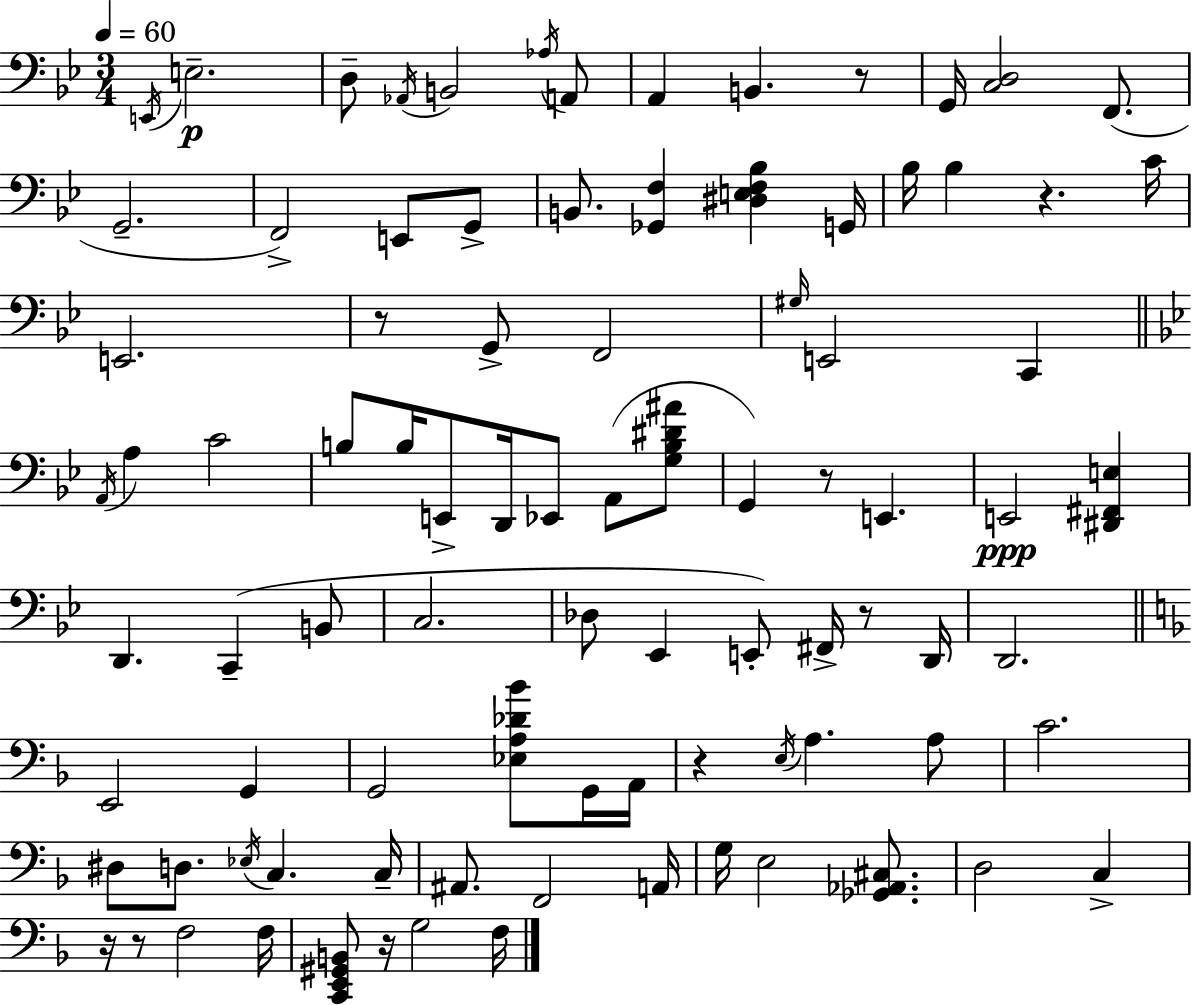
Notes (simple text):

{E2/s} E3/h. D3/e {Ab2/s} B2/h {Ab3/s} A2/e A2/q B2/q. R/e G2/s [C3,D3]/h F2/e. G2/h. F2/h E2/e G2/e B2/e. [Gb2,F3]/q [D#3,E3,F3,Bb3]/q G2/s Bb3/s Bb3/q R/q. C4/s E2/h. R/e G2/e F2/h {G#3/s} E2/h C2/q {A2/s} A3/q C4/h B3/e B3/s E2/e D2/s Eb2/e A2/e [G3,B3,D#4,A#4]/e G2/q R/e E2/q. E2/h [D#2,F#2,E3]/q D2/q. C2/q B2/e C3/h. Db3/e Eb2/q E2/e F#2/s R/e D2/s D2/h. E2/h G2/q G2/h [Eb3,A3,Db4,Bb4]/e G2/s A2/s R/q {E3/s} A3/q. A3/e C4/h. D#3/e D3/e. {Eb3/s} C3/q. C3/s A#2/e. F2/h A2/s G3/s E3/h [Gb2,Ab2,C#3]/e. D3/h C3/q R/s R/e F3/h F3/s [C2,E2,G#2,B2]/e R/s G3/h F3/s